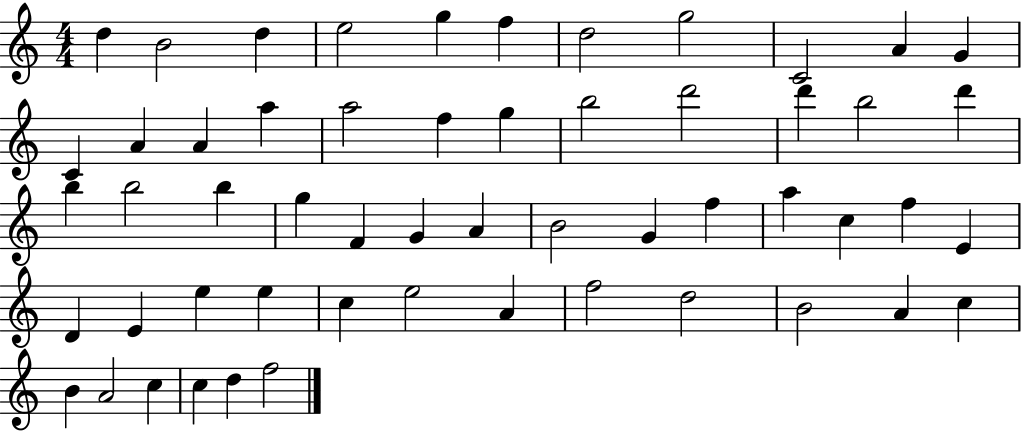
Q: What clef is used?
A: treble